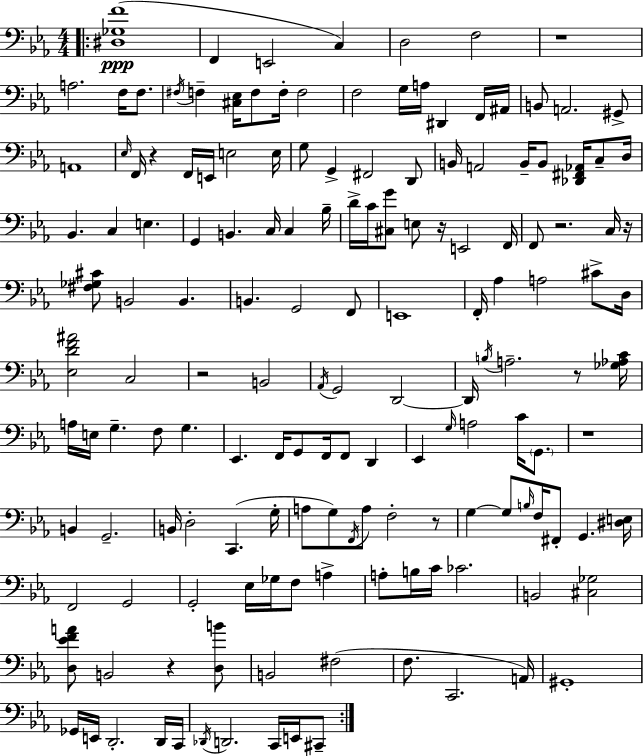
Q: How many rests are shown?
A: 10